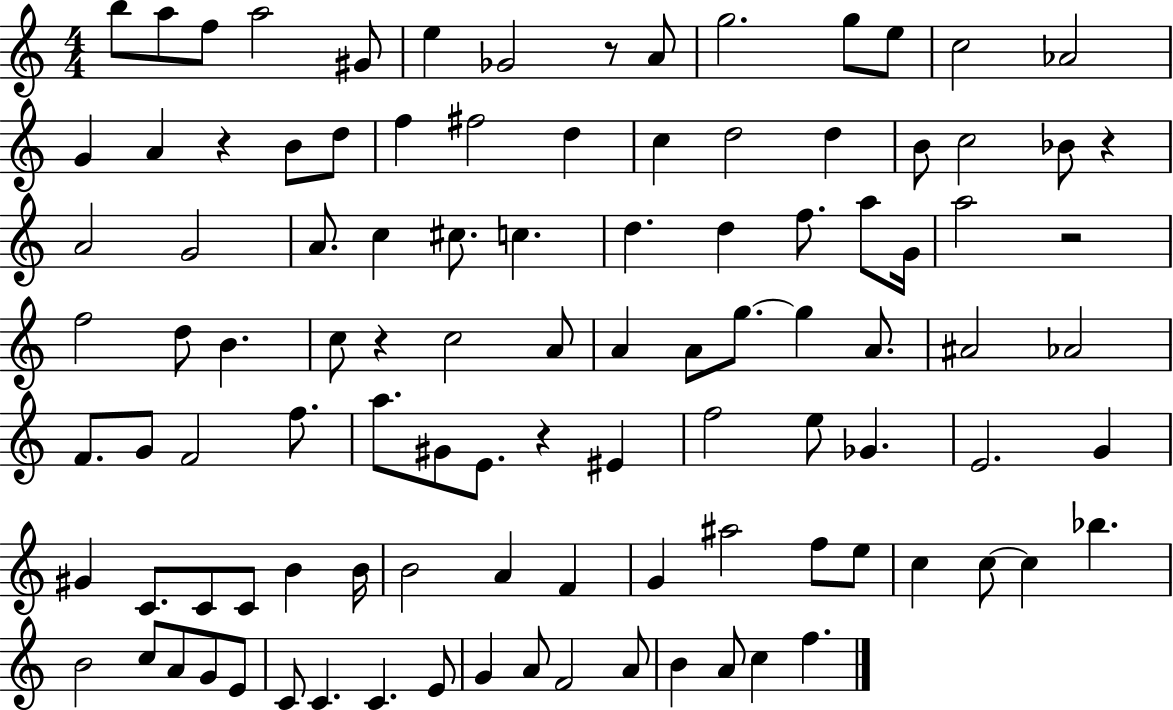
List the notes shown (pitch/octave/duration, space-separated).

B5/e A5/e F5/e A5/h G#4/e E5/q Gb4/h R/e A4/e G5/h. G5/e E5/e C5/h Ab4/h G4/q A4/q R/q B4/e D5/e F5/q F#5/h D5/q C5/q D5/h D5/q B4/e C5/h Bb4/e R/q A4/h G4/h A4/e. C5/q C#5/e. C5/q. D5/q. D5/q F5/e. A5/e G4/s A5/h R/h F5/h D5/e B4/q. C5/e R/q C5/h A4/e A4/q A4/e G5/e. G5/q A4/e. A#4/h Ab4/h F4/e. G4/e F4/h F5/e. A5/e. G#4/e E4/e. R/q E#4/q F5/h E5/e Gb4/q. E4/h. G4/q G#4/q C4/e. C4/e C4/e B4/q B4/s B4/h A4/q F4/q G4/q A#5/h F5/e E5/e C5/q C5/e C5/q Bb5/q. B4/h C5/e A4/e G4/e E4/e C4/e C4/q. C4/q. E4/e G4/q A4/e F4/h A4/e B4/q A4/e C5/q F5/q.